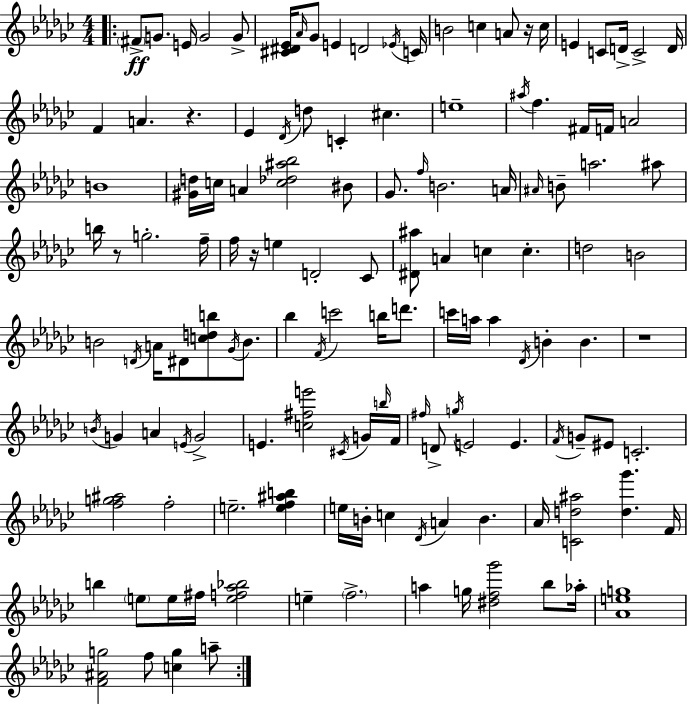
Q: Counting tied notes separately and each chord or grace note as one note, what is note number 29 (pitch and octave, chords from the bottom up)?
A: E5